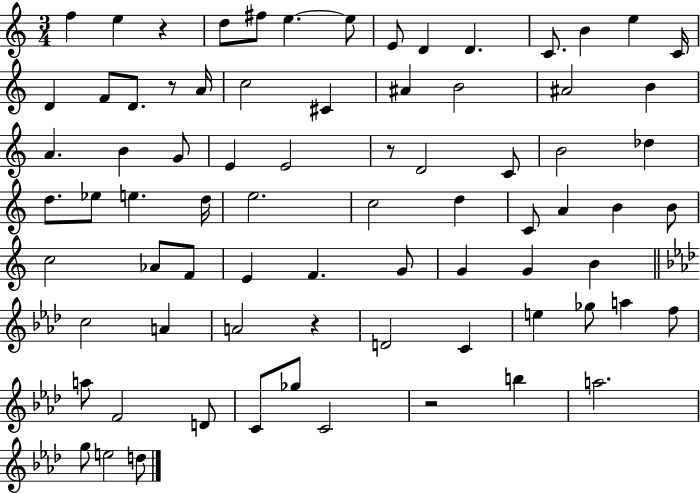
X:1
T:
M:3/4
L:1/8
K:C
f2 e2 z2 | d ^f e3- e | E D2 D3 | C3/2 B2 e2 C/2 |
D2 F D3/2 z A/2 | c4 ^C2 | ^A2 B4 | ^A4 B2 |
A3 B2 G | E2 E4 | z D4 C | B4 _d2 |
d3/2 _e =e3 d/2 | e6 | c4 d2 | C A2 B2 B |
c4 _A F | E2 F3 G | G2 G2 B2 ||
K:Ab
c4 =A2 | =A4 z2 | =D4 C2 | =e2 _g =a2 f |
=a F4 =D | C _g C4 | z4 =b2 | =a6 |
g =e4 =d |]